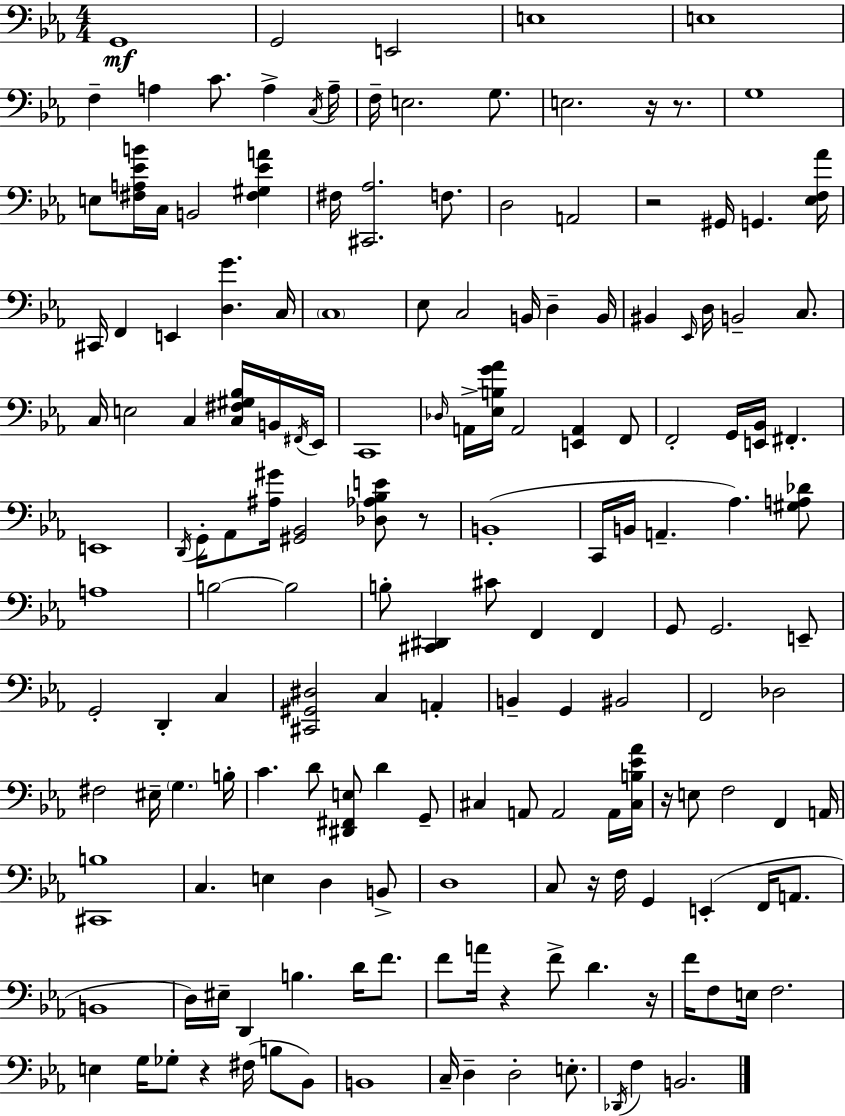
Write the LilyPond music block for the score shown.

{
  \clef bass
  \numericTimeSignature
  \time 4/4
  \key c \minor
  g,1\mf | g,2 e,2 | e1 | e1 | \break f4-- a4 c'8. a4-> \acciaccatura { c16 } a16-- | f16-- e2. g8. | e2. r16 r8. | g1 | \break e8 <fis a ees' b'>16 c16 b,2 <fis gis ees' a'>4 | fis16 <cis, aes>2. f8. | d2 a,2 | r2 gis,16 g,4. <ees f aes'>16 | \break cis,16 f,4 e,4 <d g'>4. c16 | \parenthesize c1 | ees8 c2 b,16 d4-- b,16 | bis,4 \grace { ees,16 } d16 b,2-- c8. | \break c16 e2 c4 <c fis gis bes>16 b,16 \acciaccatura { fis,16 } ees,16 | c,1 | \grace { des16 } a,16-> <ees b g' aes'>16 a,2 <e, a,>4 f,8 | f,2-. g,16 <e, bes,>16 fis,4.-. | \break e,1 | \acciaccatura { d,16 } g,16-. aes,8 <ais gis'>16 <gis, bes,>2 <des aes bes e'>8 r8 | b,1-.( | c,16 b,16 a,4.-- aes4.) <gis a des'>8 | \break a1 | b2~ b2 | b8-. <cis, dis,>4 cis'8 f,4 f,4 | g,8 g,2. e,8-- | \break g,2-. d,4-. c4 | <cis, gis, dis>2 c4 a,4-. | b,4-- g,4 bis,2 | f,2 des2 | \break fis2 eis16-- \parenthesize g4. b16-. | c'4. d'8 <dis, fis, e>8 d'4 g,8-- | cis4 a,8 a,2 a,16 <cis b ees' aes'>16 | r16 e8 f2 f,4 a,16 | \break <cis, b>1 | c4. e4 d4 b,8-> | d1 | c8 r16 f16 g,4 e,4-.( f,16 a,8. | \break b,1 | d16) eis16-- d,4 b4. d'16 f'8. | f'8 a'16 r4 f'8-> d'4. r16 | f'16 f8 e16 f2. | \break e4 g16 ges8-. r4 fis16( b8 bes,8) | b,1 | c16-- d4-- d2-. e8.-. | \acciaccatura { des,16 } f4 b,2. | \break \bar "|."
}